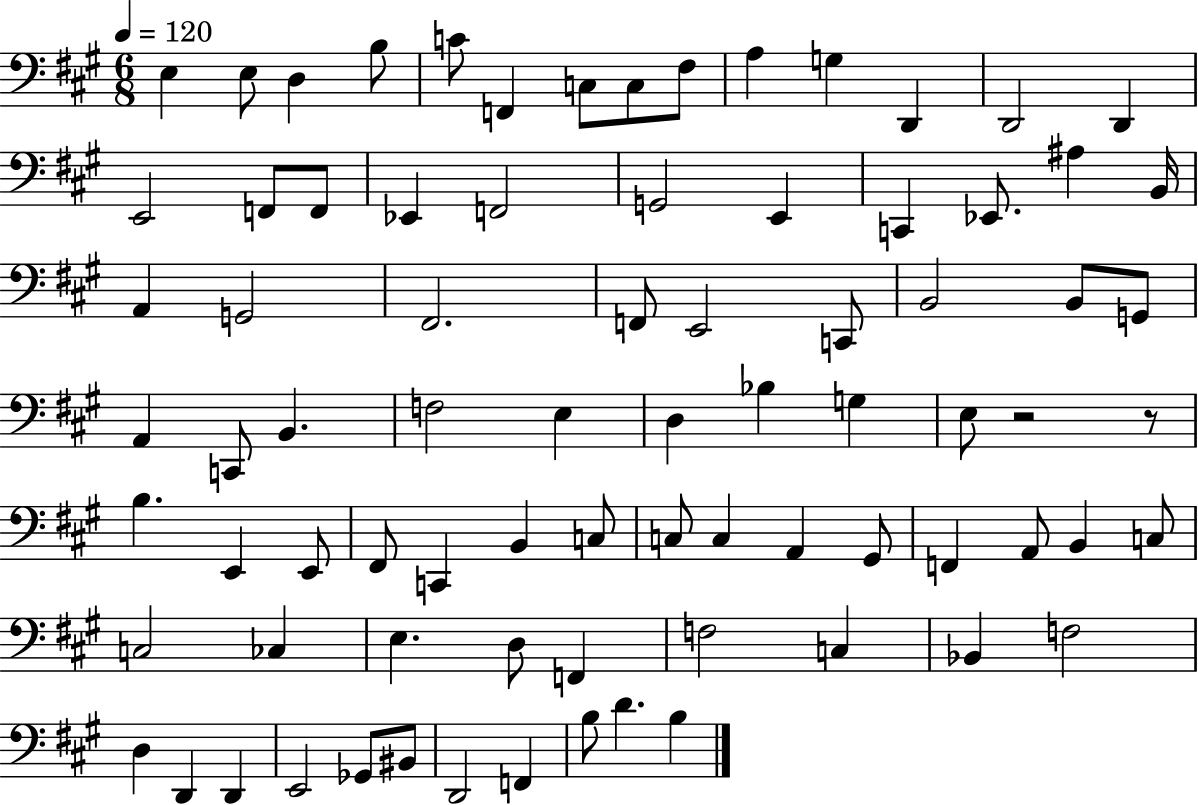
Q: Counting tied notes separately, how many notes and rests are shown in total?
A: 80